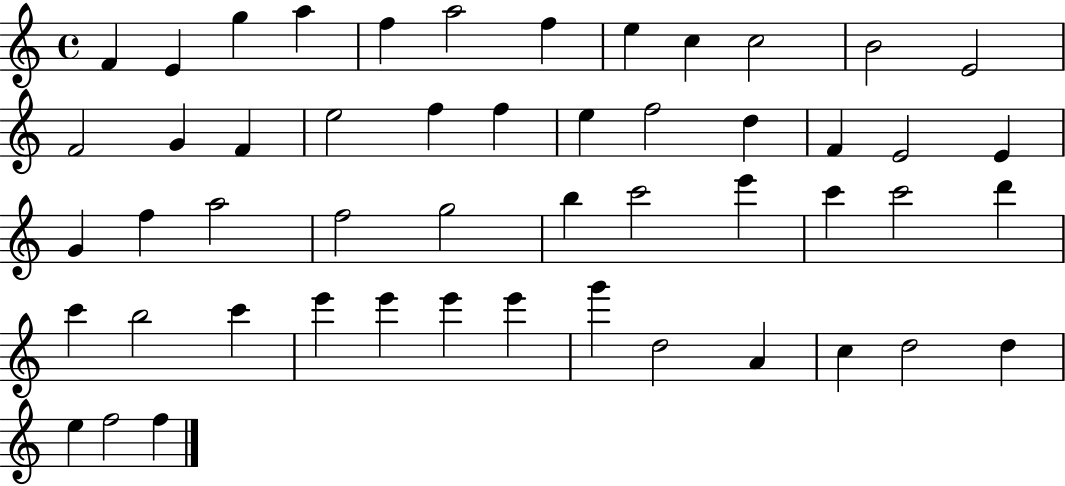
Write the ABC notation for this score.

X:1
T:
M:C
L:1/8
K:C
F2 E2 g2 a2 | f2 a4 f2 | e2 c2 c4 | B4 E4 |
F4 G2 F2 | e4 f2 f2 | e2 f4 d2 | F2 E4 E2 |
G2 f2 a4 | f4 g4 | b2 c'4 e'2 | c'2 c'4 d'2 |
c'2 b4 c'2 | e'2 e'2 e'2 e'2 | g'2 d4 A2 | c2 d4 d2 |
e2 f4 f2 |]